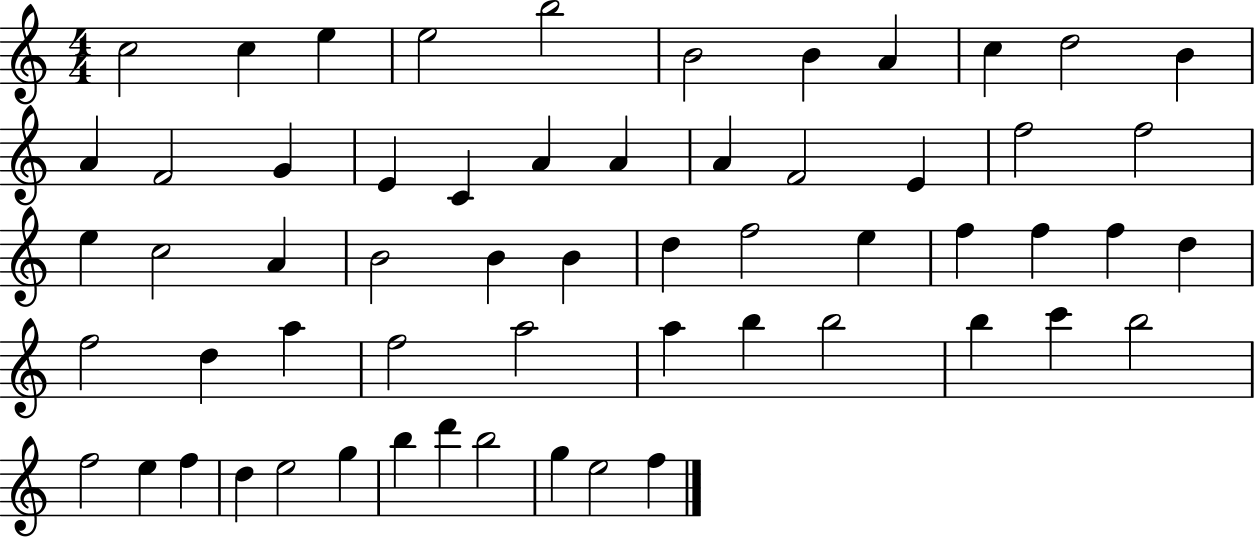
{
  \clef treble
  \numericTimeSignature
  \time 4/4
  \key c \major
  c''2 c''4 e''4 | e''2 b''2 | b'2 b'4 a'4 | c''4 d''2 b'4 | \break a'4 f'2 g'4 | e'4 c'4 a'4 a'4 | a'4 f'2 e'4 | f''2 f''2 | \break e''4 c''2 a'4 | b'2 b'4 b'4 | d''4 f''2 e''4 | f''4 f''4 f''4 d''4 | \break f''2 d''4 a''4 | f''2 a''2 | a''4 b''4 b''2 | b''4 c'''4 b''2 | \break f''2 e''4 f''4 | d''4 e''2 g''4 | b''4 d'''4 b''2 | g''4 e''2 f''4 | \break \bar "|."
}